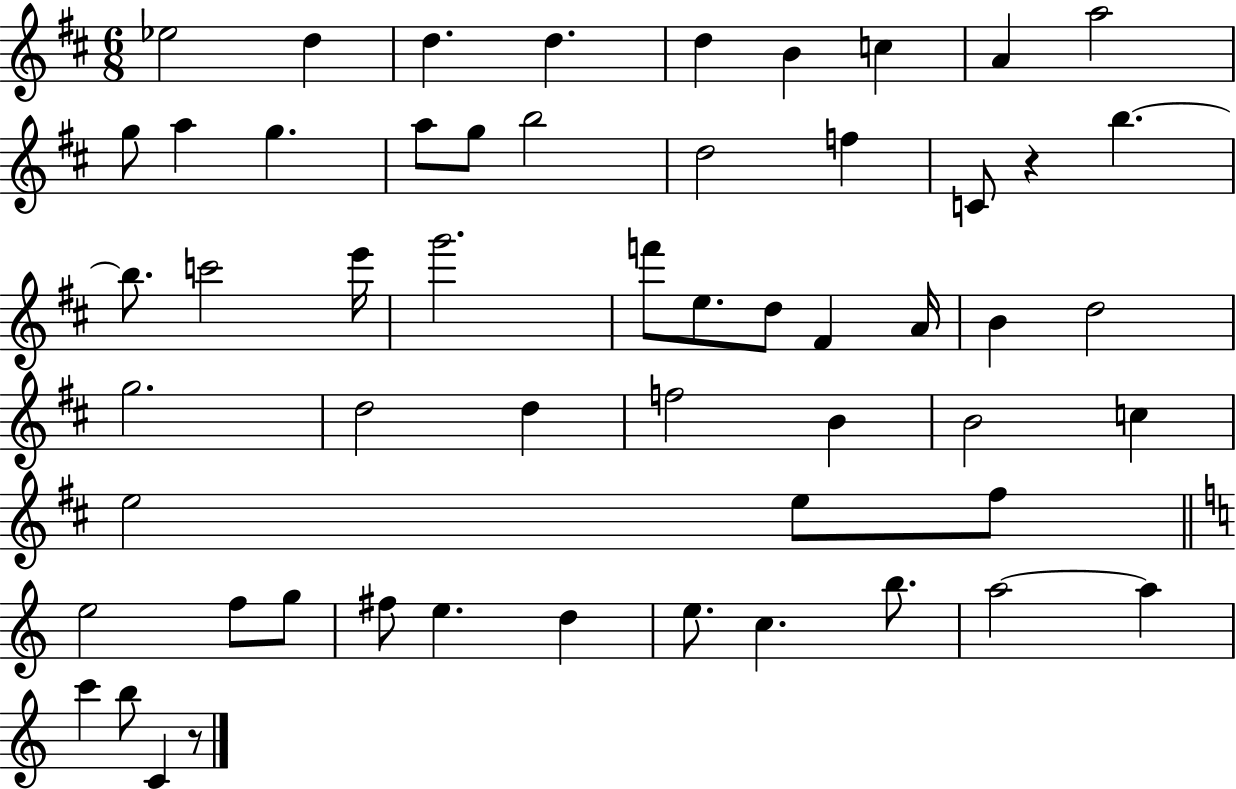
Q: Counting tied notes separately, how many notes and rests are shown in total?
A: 56